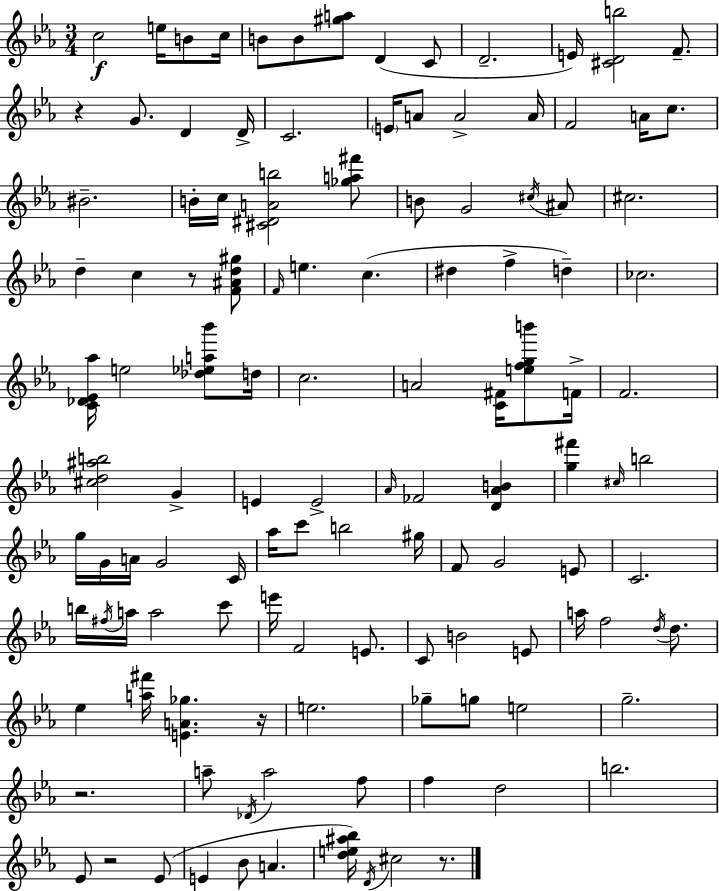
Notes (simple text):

C5/h E5/s B4/e C5/s B4/e B4/e [G#5,A5]/e D4/q C4/e D4/h. E4/s [C#4,D4,B5]/h F4/e. R/q G4/e. D4/q D4/s C4/h. E4/s A4/e A4/h A4/s F4/h A4/s C5/e. B#4/h. B4/s C5/s [C#4,D#4,A4,B5]/h [Gb5,A5,F#6]/e B4/e G4/h {C#5/s} A#4/e C#5/h. D5/q C5/q R/e [F4,A#4,D5,G#5]/e {F4/s} E5/q. C5/q. D#5/q F5/q D5/q Cb5/h. [C4,Db4,Eb4,Ab5]/s E5/h [Db5,Eb5,A5,Bb6]/e D5/s C5/h. A4/h [C4,F#4]/s [E5,F5,G5,B6]/e F4/s F4/h. [C#5,D5,A#5,B5]/h G4/q E4/q E4/h {Ab4/s} Fb4/h [D4,Ab4,B4]/q [G5,F#6]/q {C#5/s} B5/h G5/s G4/s A4/s G4/h C4/s Ab5/s C6/e B5/h G#5/s F4/e G4/h E4/e C4/h. B5/s {F#5/s} A5/s A5/h C6/e E6/s F4/h E4/e. C4/e B4/h E4/e A5/s F5/h {D5/s} D5/e. Eb5/q [A5,F#6]/s [E4,A4,Gb5]/q. R/s E5/h. Gb5/e G5/e E5/h G5/h. R/h. A5/e {Db4/s} A5/h F5/e F5/q D5/h B5/h. Eb4/e R/h Eb4/e E4/q Bb4/e A4/q. [D5,E5,A#5,Bb5]/s {D4/s} C#5/h R/e.